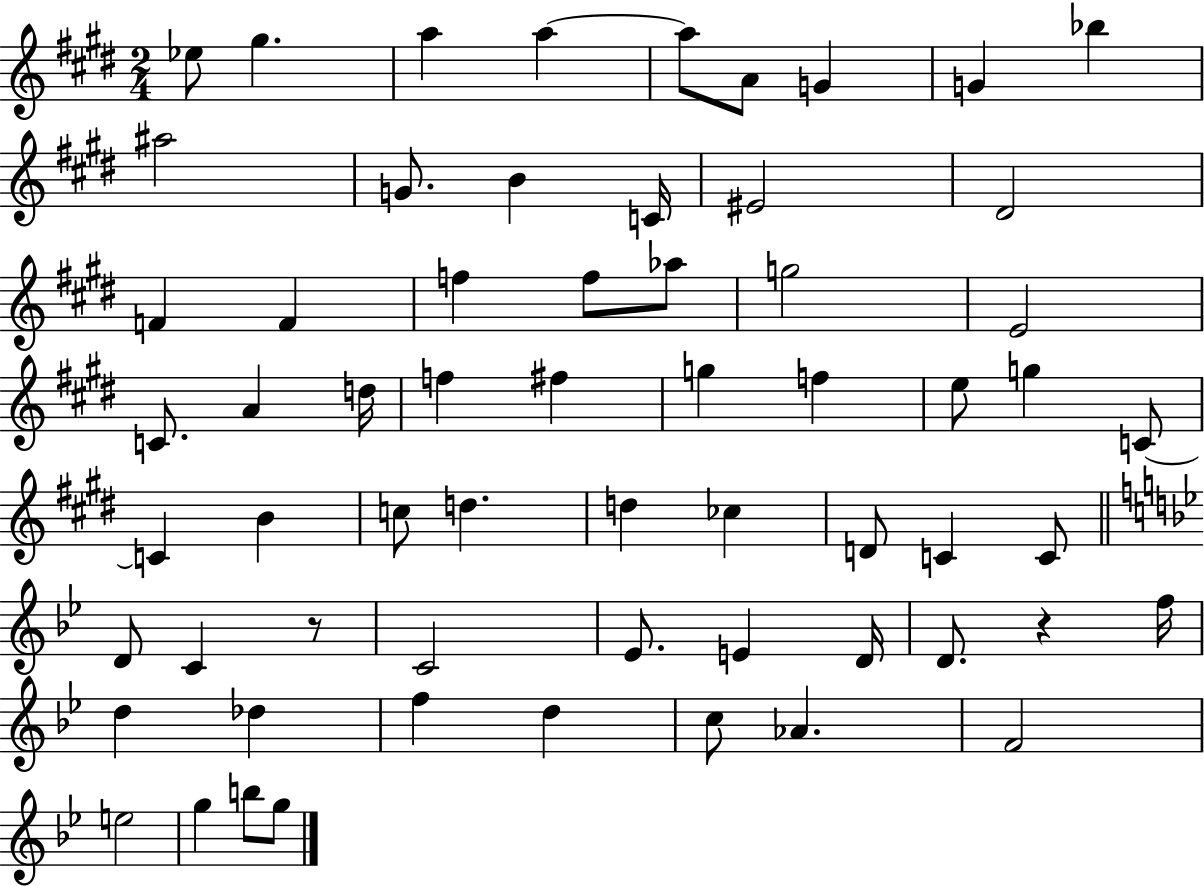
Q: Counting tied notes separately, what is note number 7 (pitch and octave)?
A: G4